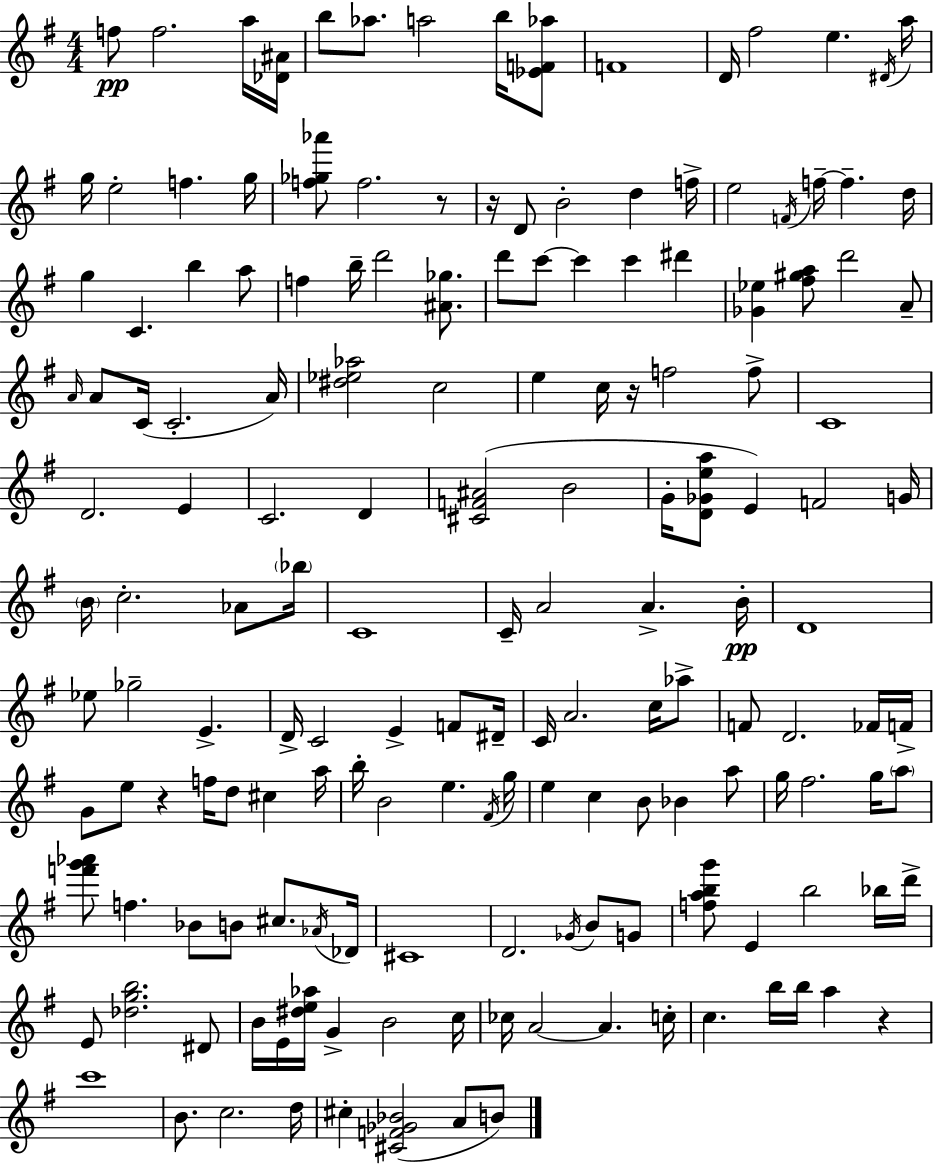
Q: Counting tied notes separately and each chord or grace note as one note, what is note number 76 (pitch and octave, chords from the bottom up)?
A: C4